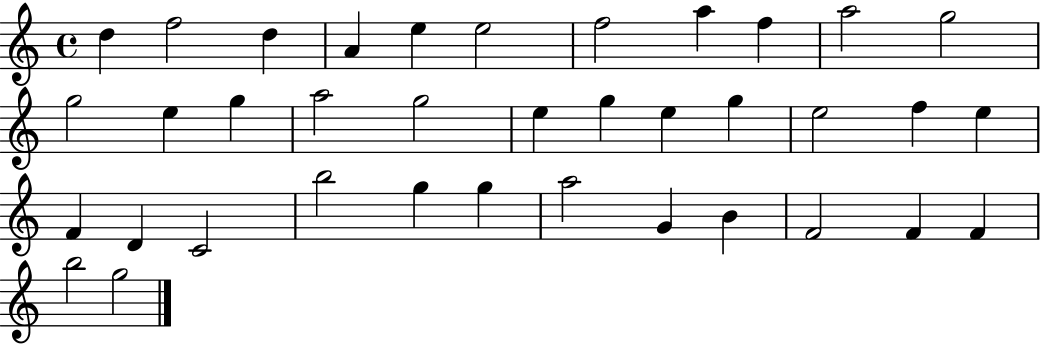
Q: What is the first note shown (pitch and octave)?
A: D5